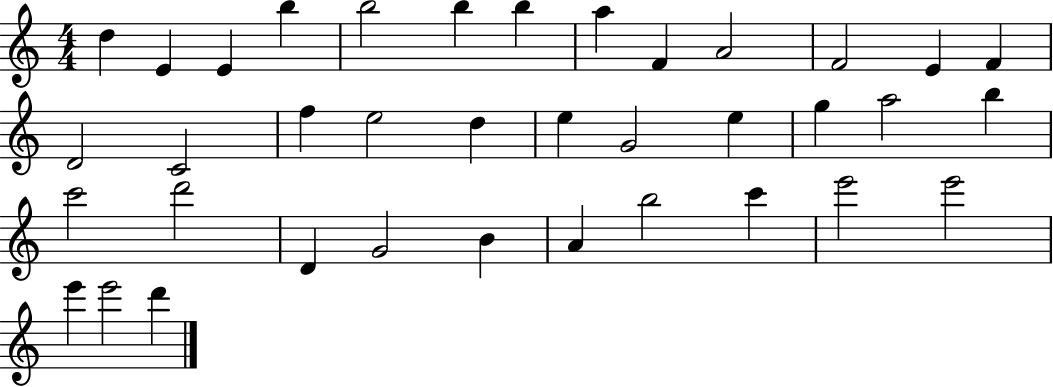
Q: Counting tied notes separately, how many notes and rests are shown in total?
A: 37